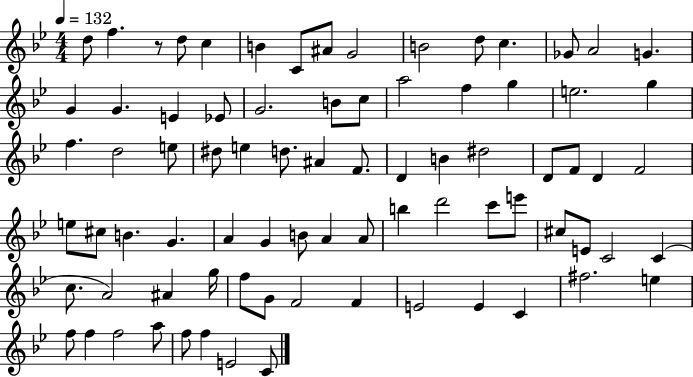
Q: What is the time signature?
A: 4/4